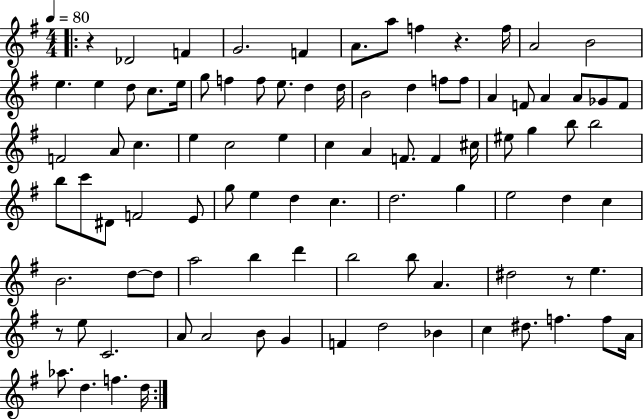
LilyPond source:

{
  \clef treble
  \numericTimeSignature
  \time 4/4
  \key g \major
  \tempo 4 = 80
  \repeat volta 2 { \bar ".|:" r4 des'2 f'4 | g'2. f'4 | a'8. a''8 f''4 r4. f''16 | a'2 b'2 | \break e''4. e''4 d''8 c''8. e''16 | g''8 f''4 f''8 e''8. d''4 d''16 | b'2 d''4 f''8 f''8 | a'4 f'8 a'4 a'8 ges'8 f'8 | \break f'2 a'8 c''4. | e''4 c''2 e''4 | c''4 a'4 f'8. f'4 cis''16 | eis''8 g''4 b''8 b''2 | \break b''8 c'''8 dis'8 f'2 e'8 | g''8 e''4 d''4 c''4. | d''2. g''4 | e''2 d''4 c''4 | \break b'2. d''8~ d''8 | a''2 b''4 d'''4 | b''2 b''8 a'4. | dis''2 r8 e''4. | \break r8 e''8 c'2. | a'8 a'2 b'8 g'4 | f'4 d''2 bes'4 | c''4 dis''8. f''4. f''8 a'16 | \break aes''8. d''4. f''4. d''16 | }
}